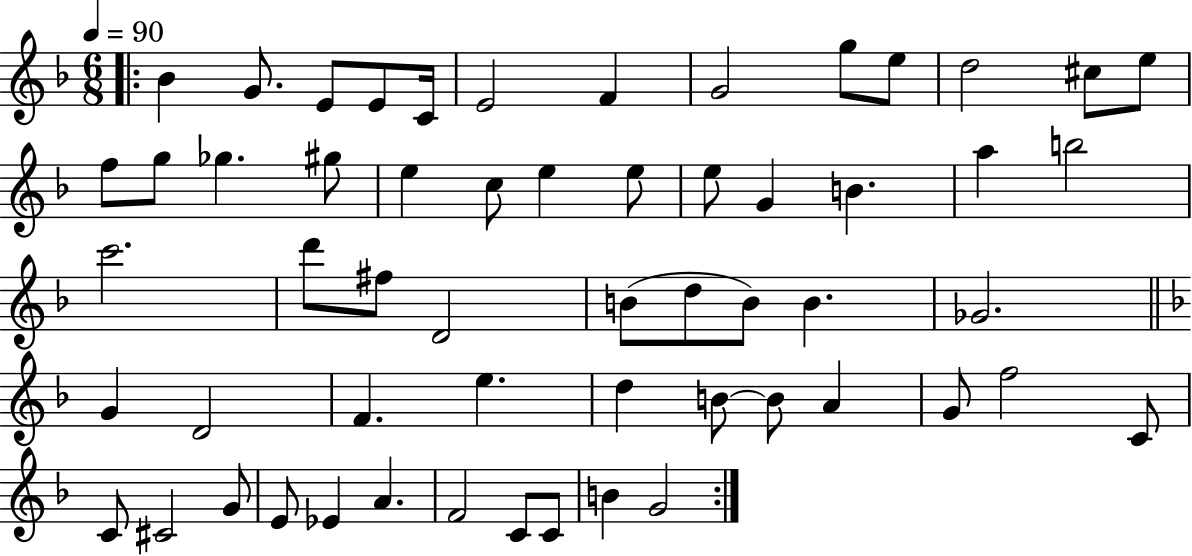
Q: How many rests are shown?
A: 0